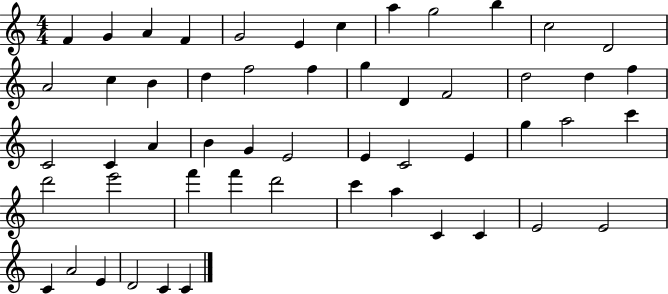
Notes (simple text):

F4/q G4/q A4/q F4/q G4/h E4/q C5/q A5/q G5/h B5/q C5/h D4/h A4/h C5/q B4/q D5/q F5/h F5/q G5/q D4/q F4/h D5/h D5/q F5/q C4/h C4/q A4/q B4/q G4/q E4/h E4/q C4/h E4/q G5/q A5/h C6/q D6/h E6/h F6/q F6/q D6/h C6/q A5/q C4/q C4/q E4/h E4/h C4/q A4/h E4/q D4/h C4/q C4/q